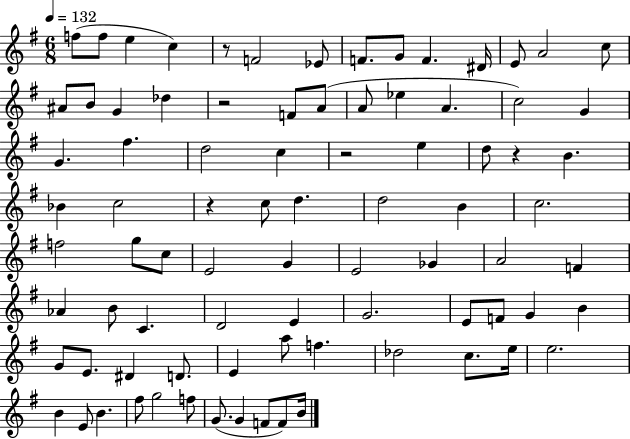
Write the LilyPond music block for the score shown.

{
  \clef treble
  \numericTimeSignature
  \time 6/8
  \key g \major
  \tempo 4 = 132
  f''8( f''8 e''4 c''4) | r8 f'2 ees'8 | f'8. g'8 f'4. dis'16 | e'8 a'2 c''8 | \break ais'8 b'8 g'4 des''4 | r2 f'8 a'8( | a'8 ees''4 a'4. | c''2) g'4 | \break g'4. fis''4. | d''2 c''4 | r2 e''4 | d''8 r4 b'4. | \break bes'4 c''2 | r4 c''8 d''4. | d''2 b'4 | c''2. | \break f''2 g''8 c''8 | e'2 g'4 | e'2 ges'4 | a'2 f'4 | \break aes'4 b'8 c'4. | d'2 e'4 | g'2. | e'8 f'8 g'4 b'4 | \break g'8 e'8. dis'4 d'8. | e'4 a''8 f''4. | des''2 c''8. e''16 | e''2. | \break b'4 e'8 b'4. | fis''8 g''2 f''8 | g'8.( g'4 f'8 f'8) b'16 | \bar "|."
}